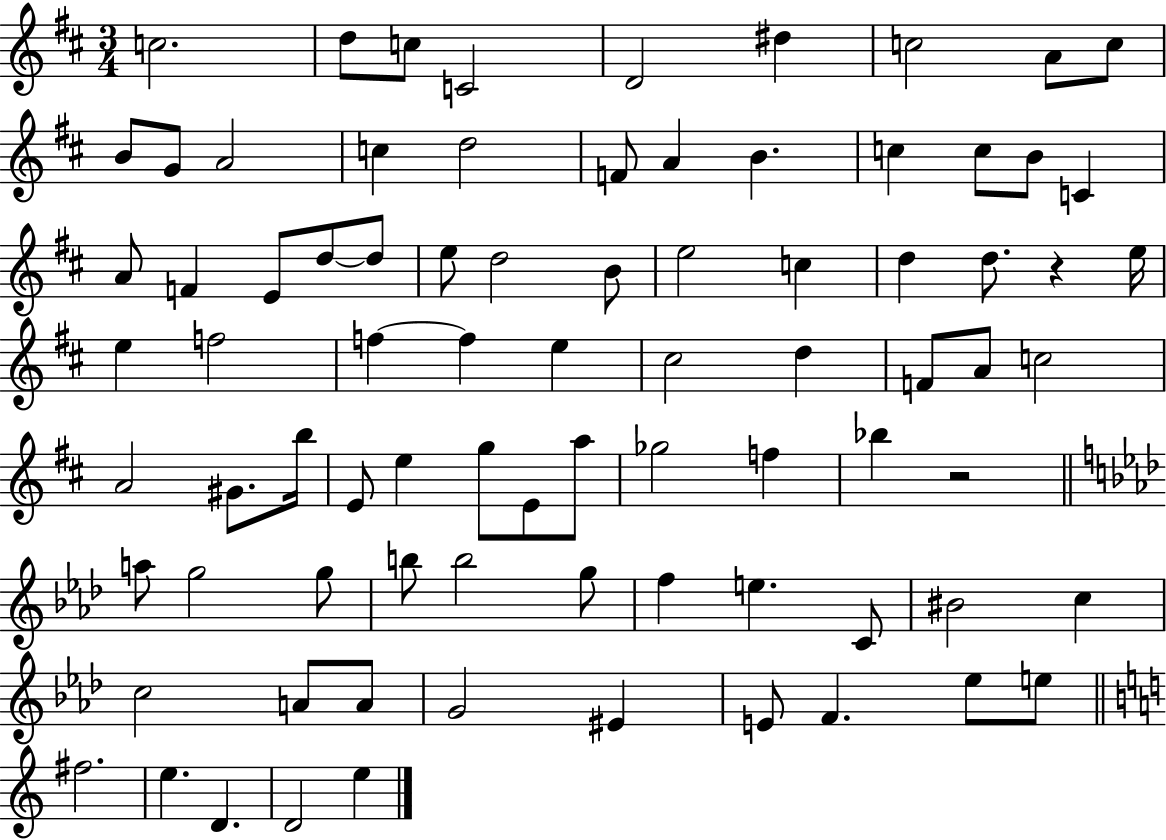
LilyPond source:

{
  \clef treble
  \numericTimeSignature
  \time 3/4
  \key d \major
  c''2. | d''8 c''8 c'2 | d'2 dis''4 | c''2 a'8 c''8 | \break b'8 g'8 a'2 | c''4 d''2 | f'8 a'4 b'4. | c''4 c''8 b'8 c'4 | \break a'8 f'4 e'8 d''8~ d''8 | e''8 d''2 b'8 | e''2 c''4 | d''4 d''8. r4 e''16 | \break e''4 f''2 | f''4~ f''4 e''4 | cis''2 d''4 | f'8 a'8 c''2 | \break a'2 gis'8. b''16 | e'8 e''4 g''8 e'8 a''8 | ges''2 f''4 | bes''4 r2 | \break \bar "||" \break \key aes \major a''8 g''2 g''8 | b''8 b''2 g''8 | f''4 e''4. c'8 | bis'2 c''4 | \break c''2 a'8 a'8 | g'2 eis'4 | e'8 f'4. ees''8 e''8 | \bar "||" \break \key c \major fis''2. | e''4. d'4. | d'2 e''4 | \bar "|."
}